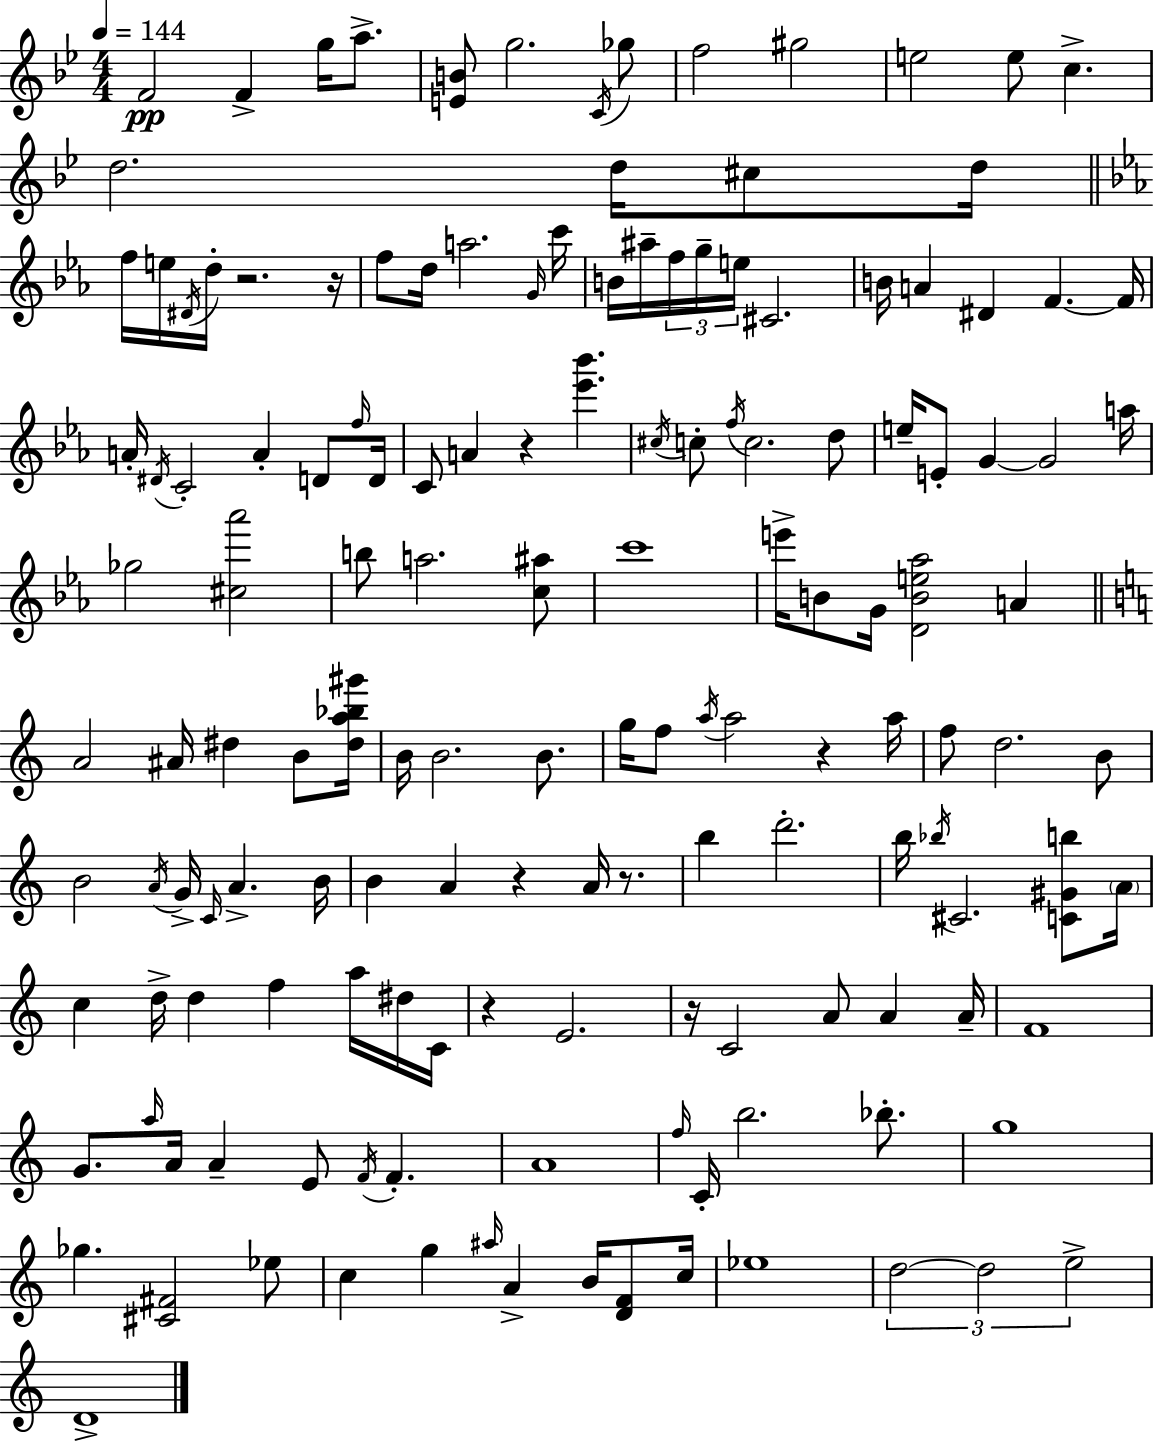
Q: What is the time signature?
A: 4/4